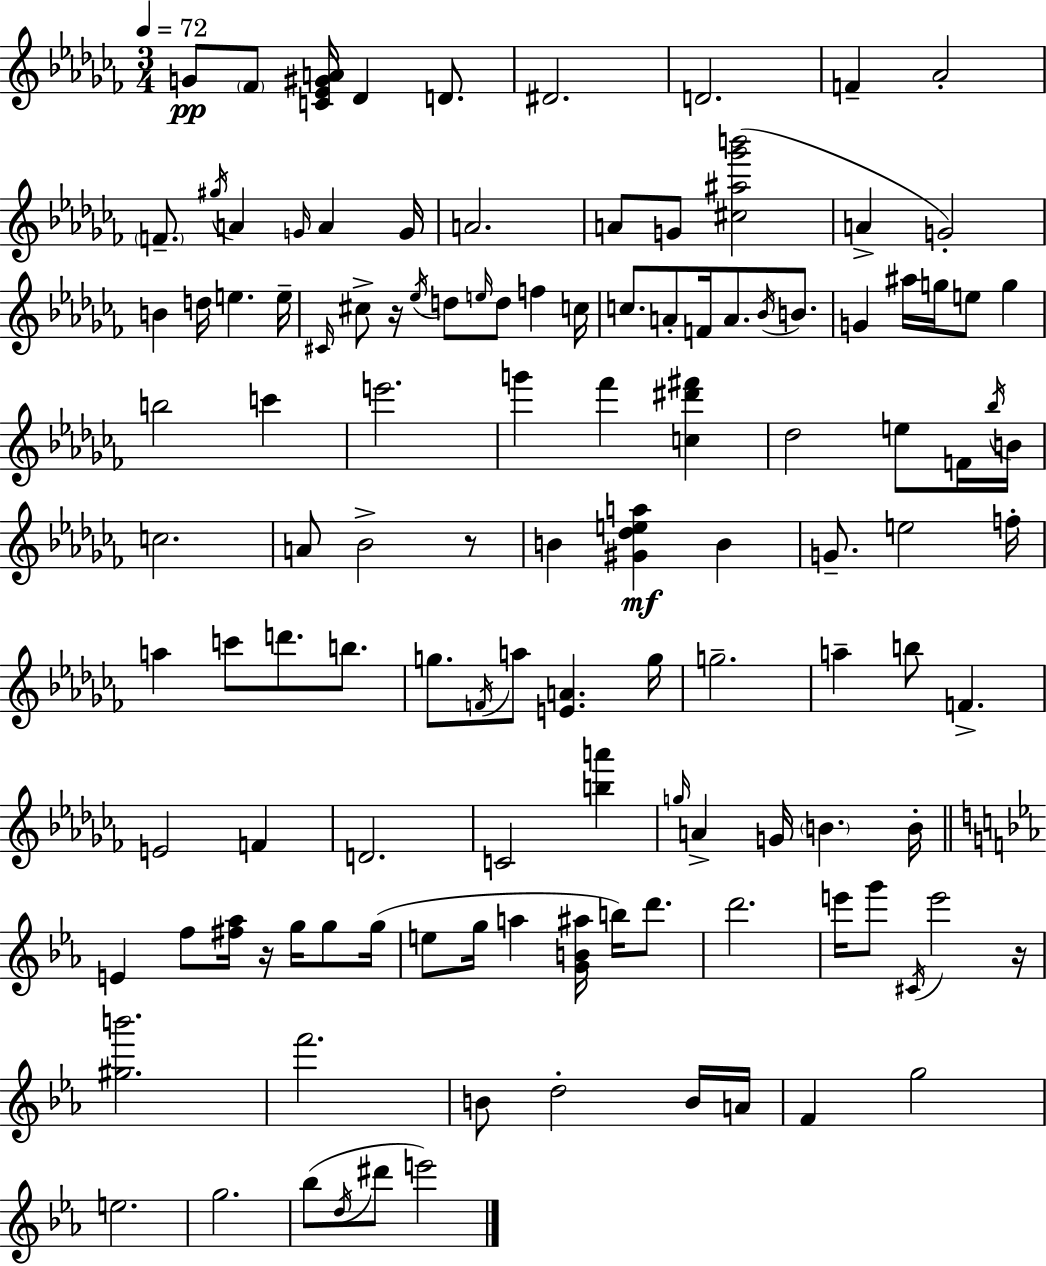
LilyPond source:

{
  \clef treble
  \numericTimeSignature
  \time 3/4
  \key aes \minor
  \tempo 4 = 72
  g'8\pp \parenthesize fes'8 <c' ees' gis' a'>16 des'4 d'8. | dis'2. | d'2. | f'4-- aes'2-. | \break \parenthesize f'8.-- \acciaccatura { gis''16 } a'4 \grace { g'16 } a'4 g'16 | a'2. | a'8 g'8 <cis'' ais'' ges''' b'''>2( | a'4-> g'2-.) | \break b'4 d''16 e''4. e''16-- | \grace { cis'16 } cis''8-> r16 \acciaccatura { ees''16 } d''8 \grace { e''16 } d''8 f''4 c''16 | c''8. a'8-. f'16 a'8. \acciaccatura { bes'16 } b'8. | g'4 ais''16 g''16 e''8 g''4 | \break b''2 c'''4 | e'''2. | g'''4 fes'''4 <c'' dis''' fis'''>4 | des''2 e''8 f'16 \acciaccatura { bes''16 } b'16 | \break c''2. | a'8 bes'2-> r8 | b'4 <gis' des'' e'' a''>4\mf b'4 | g'8.-- e''2 f''16-. | \break a''4 c'''8 d'''8. b''8. | g''8. \acciaccatura { f'16 } a''8 <e' a'>4. g''16 | g''2.-- | a''4-- b''8 f'4.-> | \break e'2 f'4 | d'2. | c'2 <b'' a'''>4 | \grace { g''16 } a'4-> g'16 \parenthesize b'4. b'16-. | \break \bar "||" \break \key c \minor e'4 f''8 <fis'' aes''>16 r16 g''16 g''8 g''16( | e''8 g''16 a''4 <g' b' ais''>16 b''16) d'''8. | d'''2. | e'''16 g'''8 \acciaccatura { cis'16 } e'''2 r16 | \break <gis'' b'''>2. | f'''2. | b'8 d''2-. b'16 a'16 | f'4 g''2 | \break e''2. | g''2. | bes''8( \acciaccatura { d''16 } dis'''8 e'''2) | \bar "|."
}